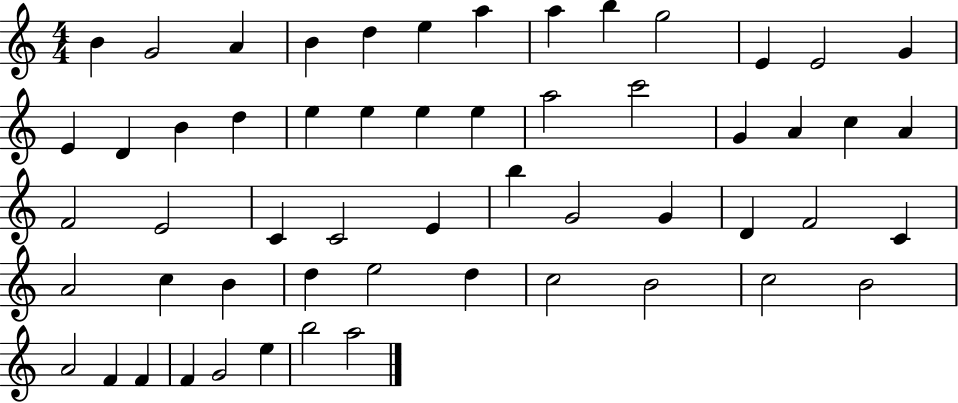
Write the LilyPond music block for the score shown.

{
  \clef treble
  \numericTimeSignature
  \time 4/4
  \key c \major
  b'4 g'2 a'4 | b'4 d''4 e''4 a''4 | a''4 b''4 g''2 | e'4 e'2 g'4 | \break e'4 d'4 b'4 d''4 | e''4 e''4 e''4 e''4 | a''2 c'''2 | g'4 a'4 c''4 a'4 | \break f'2 e'2 | c'4 c'2 e'4 | b''4 g'2 g'4 | d'4 f'2 c'4 | \break a'2 c''4 b'4 | d''4 e''2 d''4 | c''2 b'2 | c''2 b'2 | \break a'2 f'4 f'4 | f'4 g'2 e''4 | b''2 a''2 | \bar "|."
}